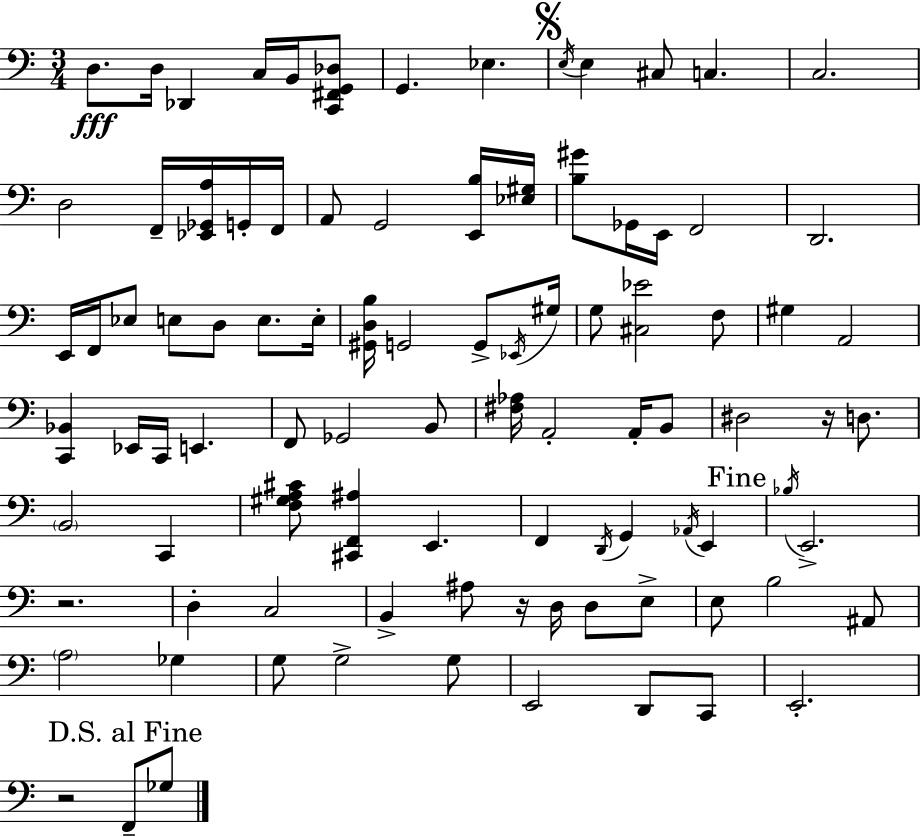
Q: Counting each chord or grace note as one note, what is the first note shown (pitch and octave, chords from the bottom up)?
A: D3